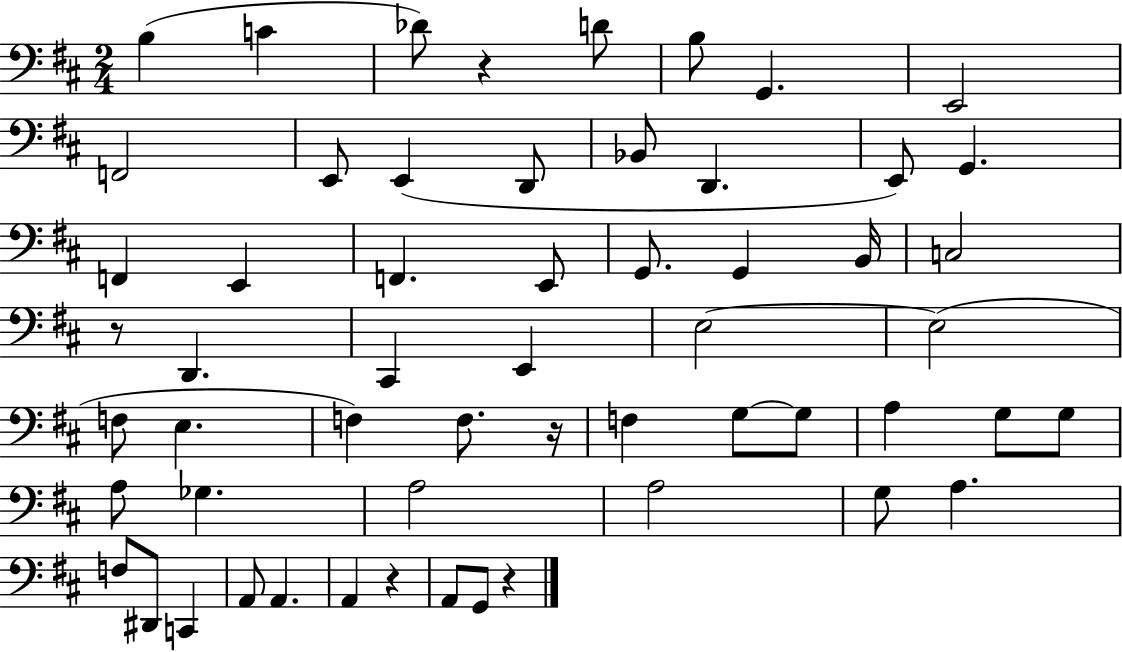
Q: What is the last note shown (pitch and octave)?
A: G2